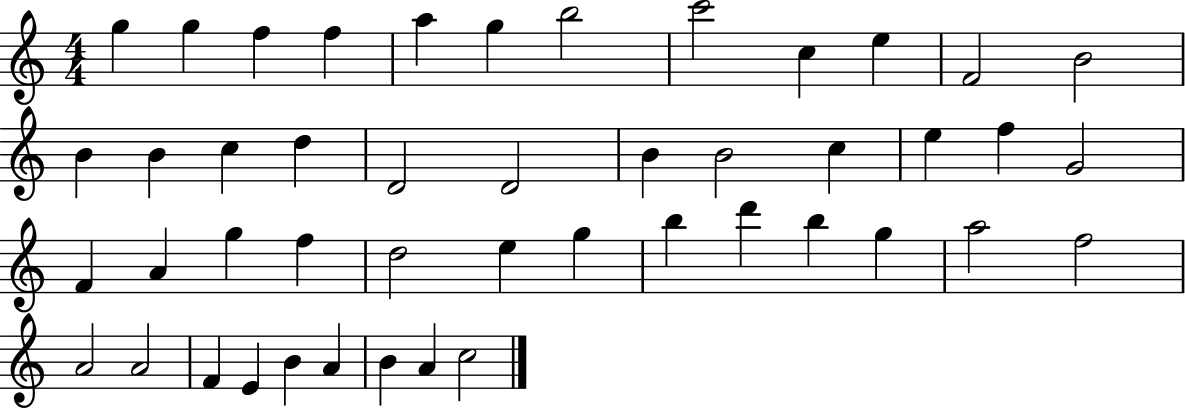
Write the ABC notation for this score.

X:1
T:
M:4/4
L:1/8
K:C
g2 g2 f2 f2 | a2 g2 b4 | c'4 c2 e2 | F4 B4 |
B2 B2 c2 d2 | D4 D4 | B2 B4 c2 | e2 f2 G4 |
F2 A2 g2 f2 | d4 e2 g2 | b2 d'2 b2 g2 | a4 f4 |
A4 A4 | F2 E2 B2 A2 | B2 A2 c4 |]